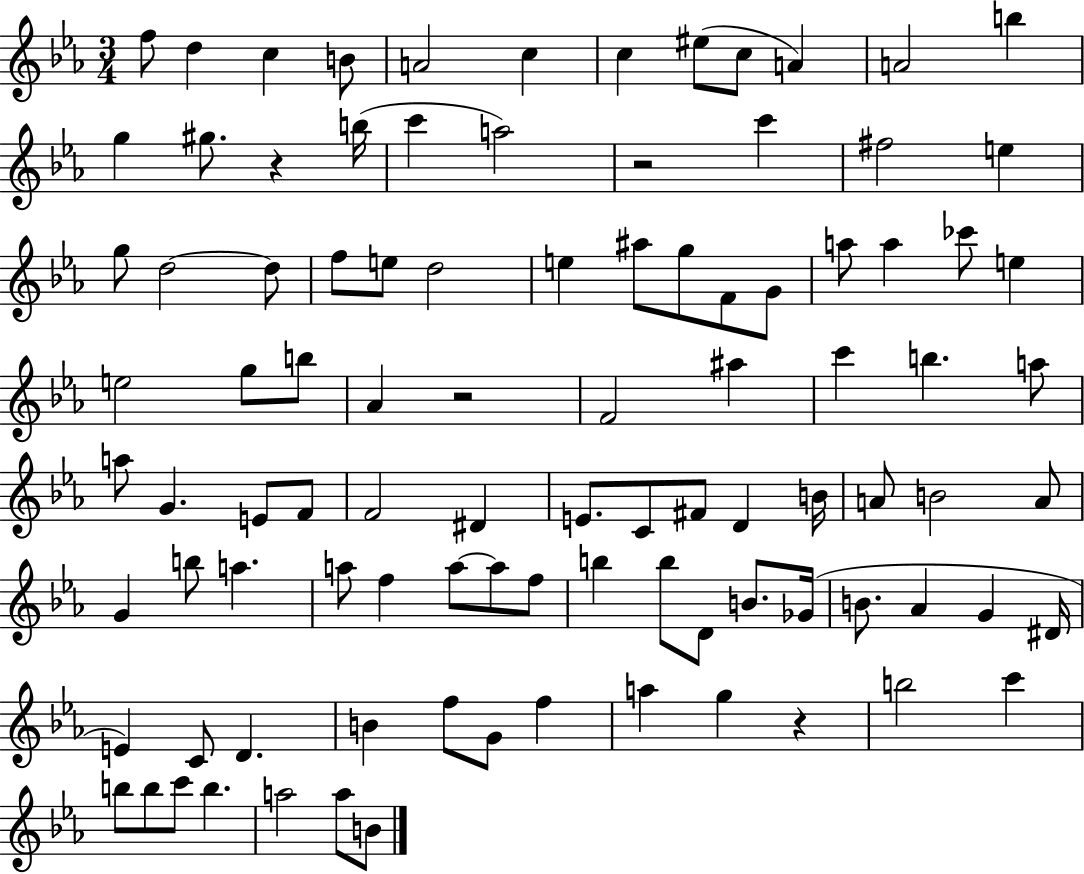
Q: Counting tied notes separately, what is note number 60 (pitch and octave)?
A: B5